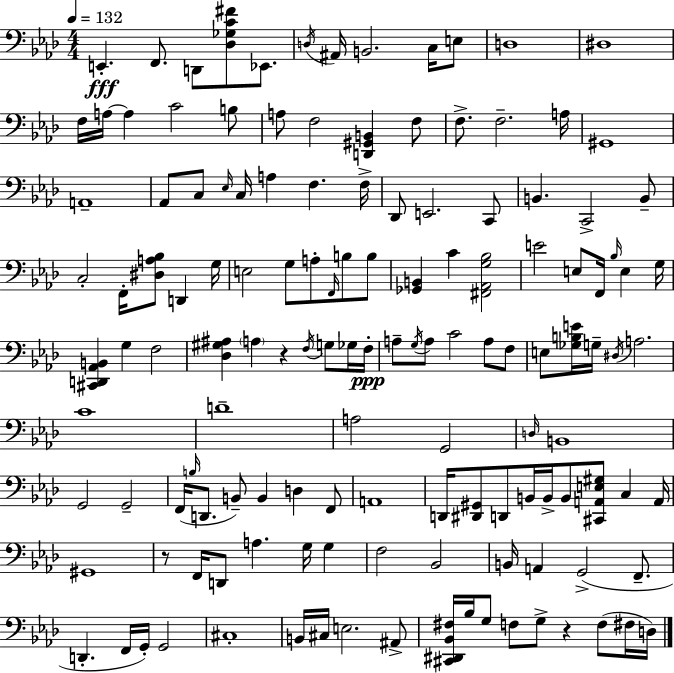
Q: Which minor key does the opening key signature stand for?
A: F minor